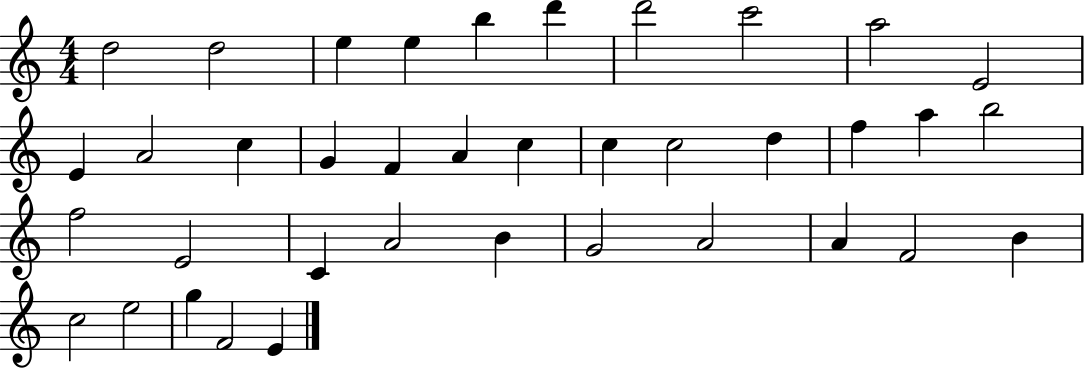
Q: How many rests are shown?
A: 0